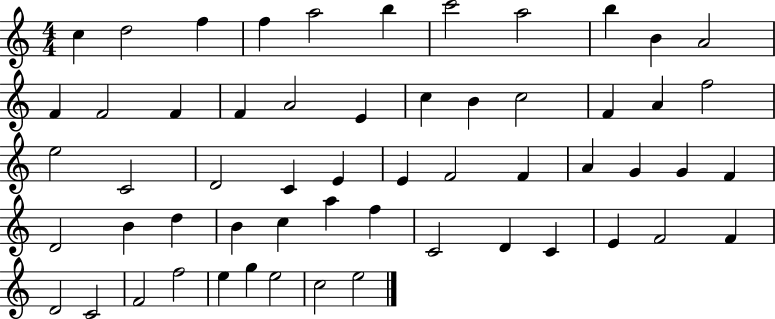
{
  \clef treble
  \numericTimeSignature
  \time 4/4
  \key c \major
  c''4 d''2 f''4 | f''4 a''2 b''4 | c'''2 a''2 | b''4 b'4 a'2 | \break f'4 f'2 f'4 | f'4 a'2 e'4 | c''4 b'4 c''2 | f'4 a'4 f''2 | \break e''2 c'2 | d'2 c'4 e'4 | e'4 f'2 f'4 | a'4 g'4 g'4 f'4 | \break d'2 b'4 d''4 | b'4 c''4 a''4 f''4 | c'2 d'4 c'4 | e'4 f'2 f'4 | \break d'2 c'2 | f'2 f''2 | e''4 g''4 e''2 | c''2 e''2 | \break \bar "|."
}